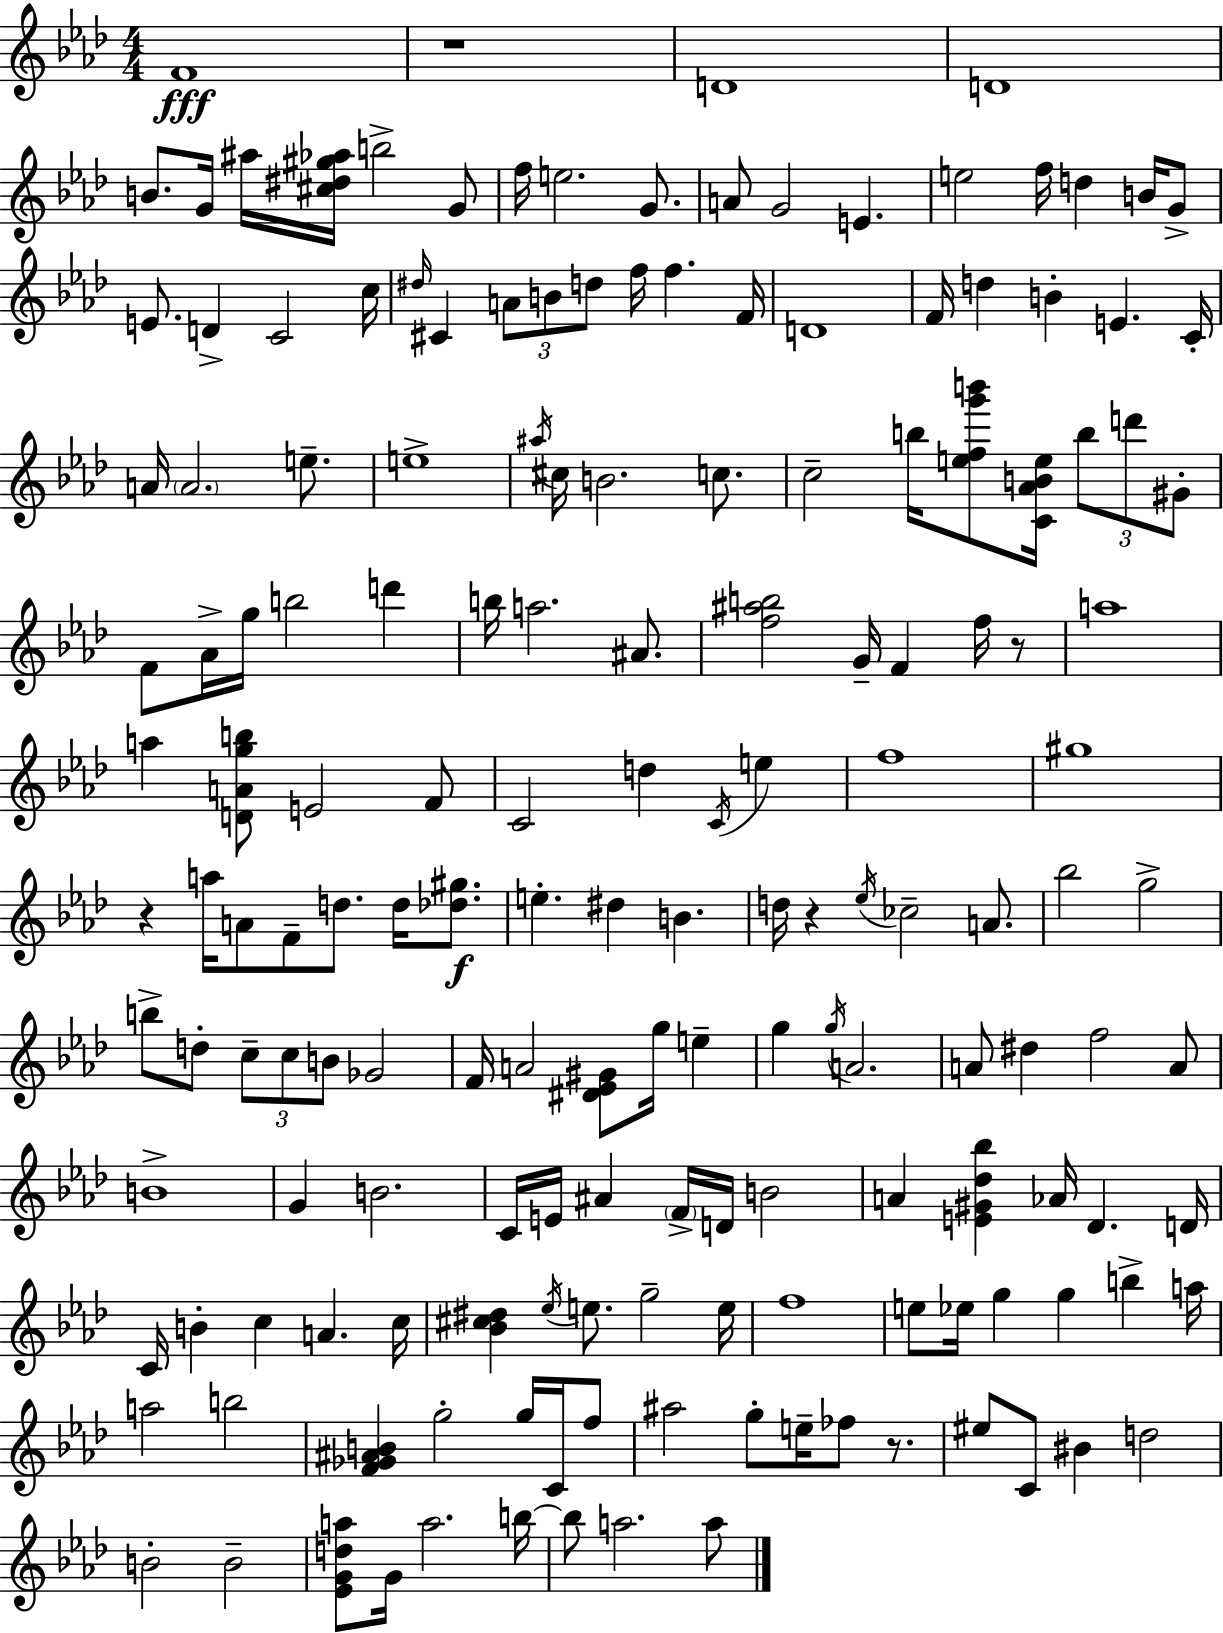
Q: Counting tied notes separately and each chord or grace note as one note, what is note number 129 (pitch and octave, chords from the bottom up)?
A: [Bb4,C#5,D#5]